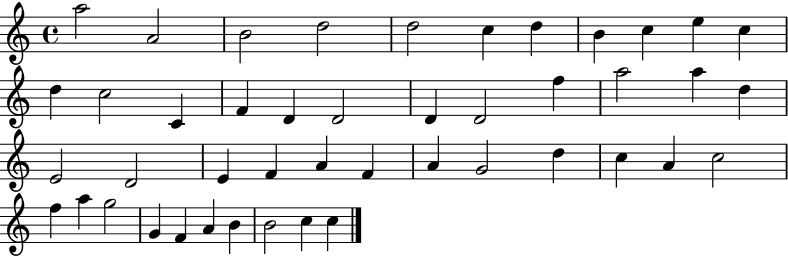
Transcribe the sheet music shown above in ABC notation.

X:1
T:
M:C
L:1/8
K:C
a4 A4 | B4 d4 | d4 c2 d2 | B2 c2 e2 c2 |
d2 c4 C2 | F2 D2 D4 | D2 D4 f2 | a4 a2 d2 |
E4 D4 | E2 F2 A2 F2 | A2 G4 d2 | c2 A2 c4 |
f2 a2 g4 | G2 F2 A2 B2 | B4 c2 c2 |]